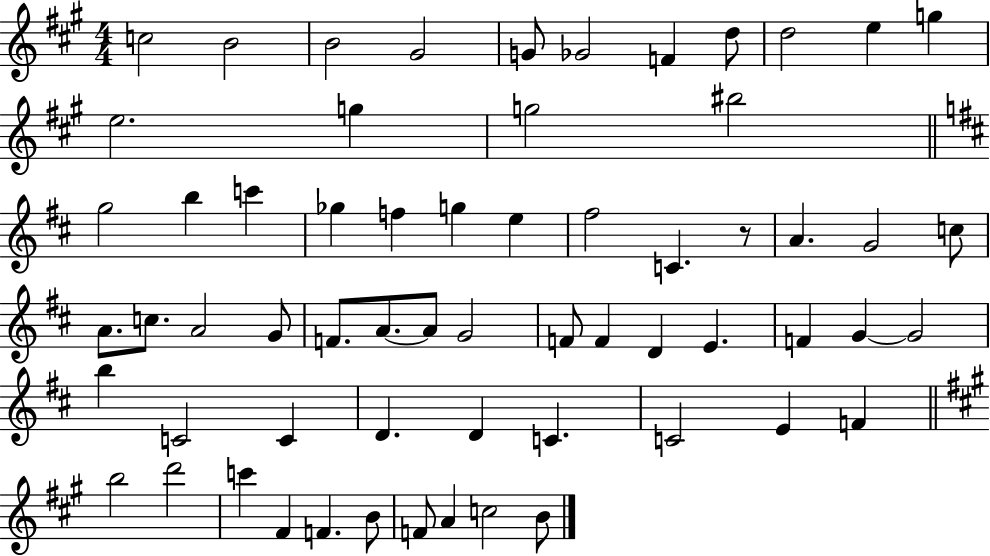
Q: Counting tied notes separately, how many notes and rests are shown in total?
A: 62